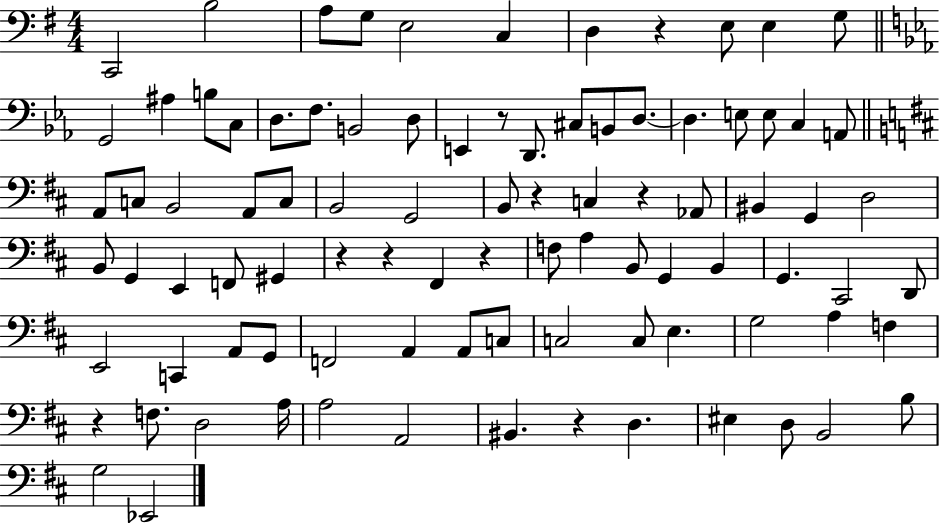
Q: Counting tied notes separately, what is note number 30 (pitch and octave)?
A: C3